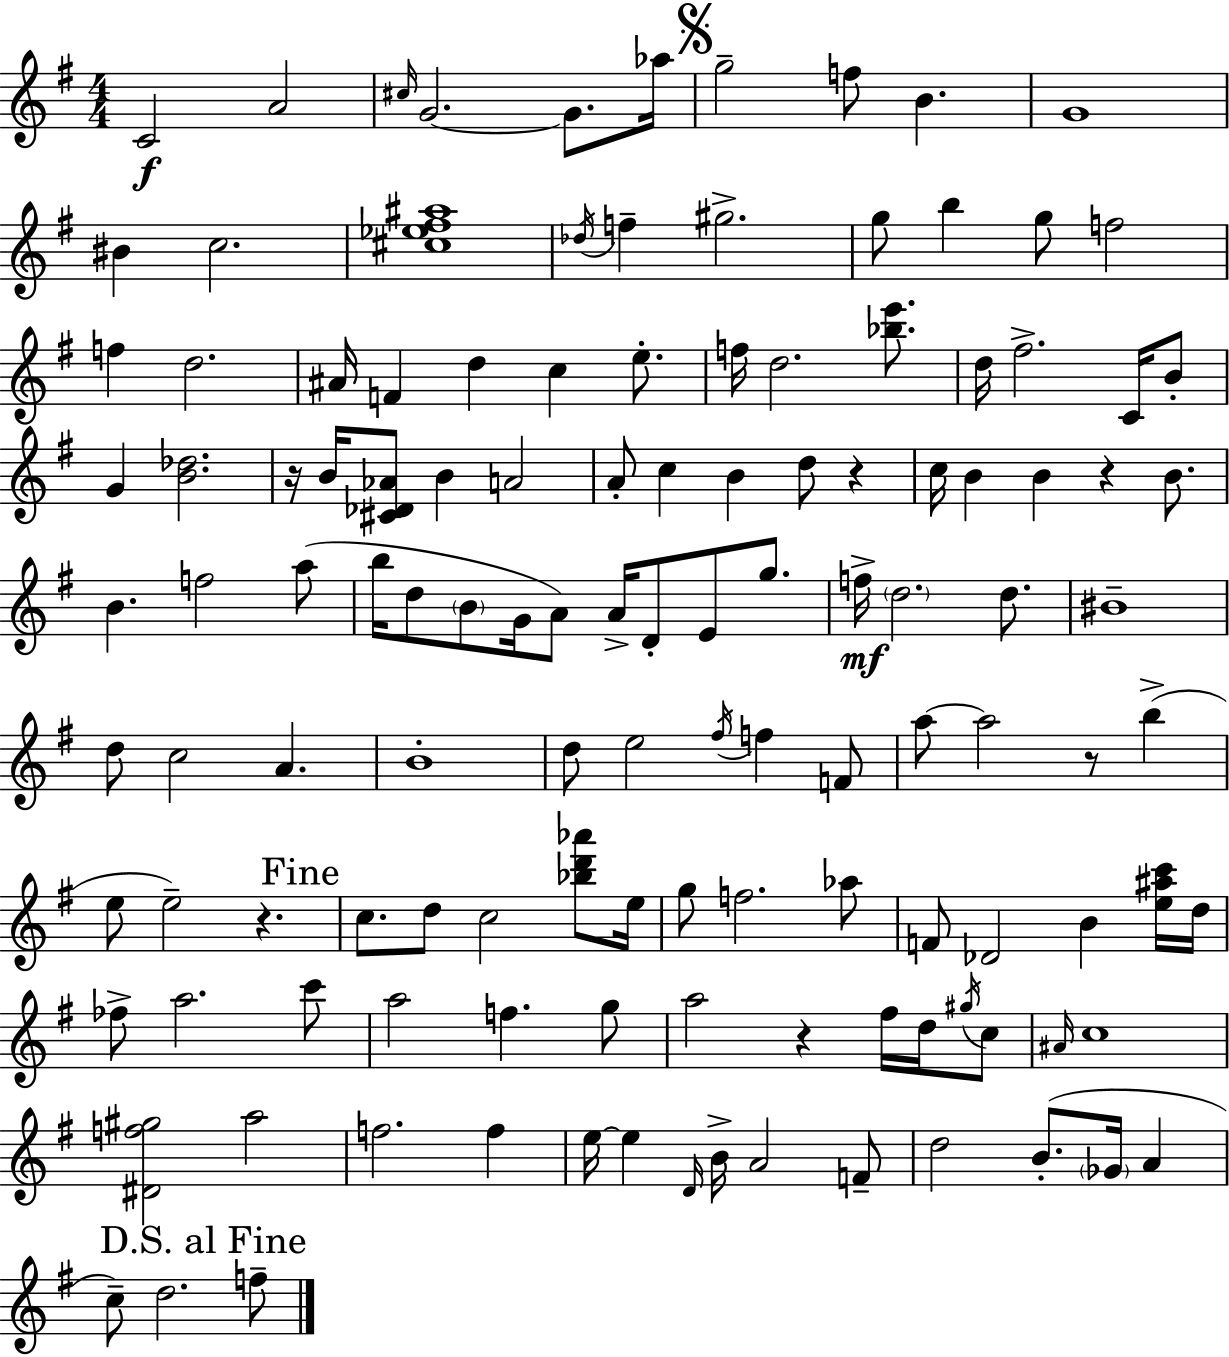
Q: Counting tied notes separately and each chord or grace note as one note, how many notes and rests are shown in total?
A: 127